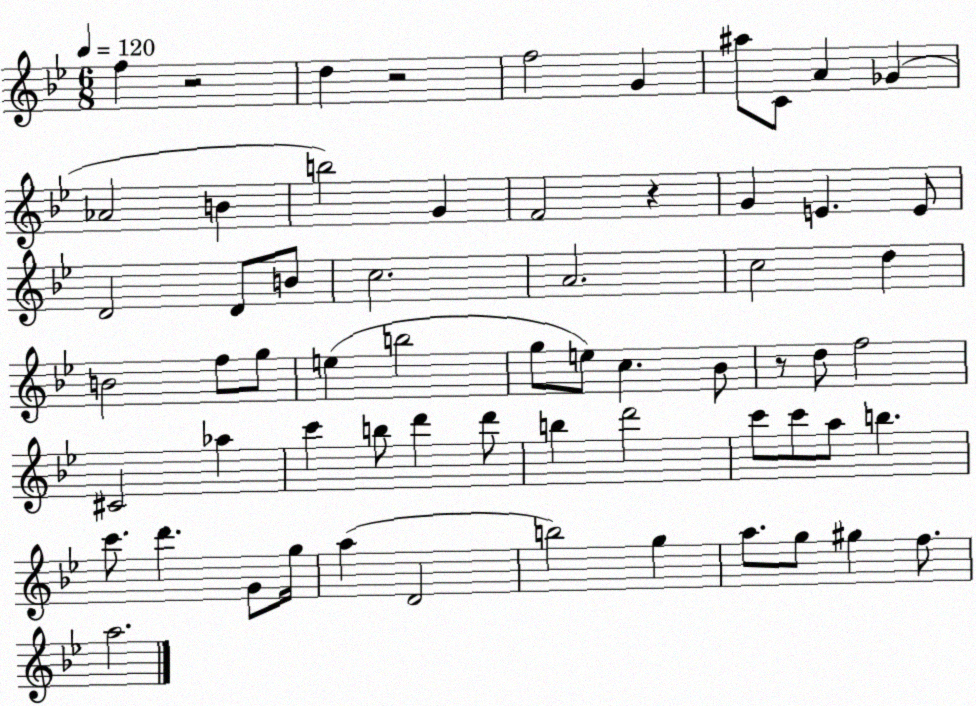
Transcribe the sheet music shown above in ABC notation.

X:1
T:
M:6/8
L:1/8
Q:1/4=120
K:Bb
f2 z4 | d2 z4 | f4 G2 | ^a C =A2 (_G2 |
_A4 =B2 | =b4) G2 | F4 z2 | G2 =E3 =E |
D4 D =B | c6 | A6 | c4 d2 |
=B4 f g | (=e2 =b4 | g =e) c3 B | z d f4 |
^C4 _a2 | c'2 =b d'2 d' | =b2 d'4 | c' c' a =b3 |
c'3/2 d'3 G g/2 | (a2 D4 | =b4) g2 | a3/2 g ^g2 f3/2 |
a6 |]